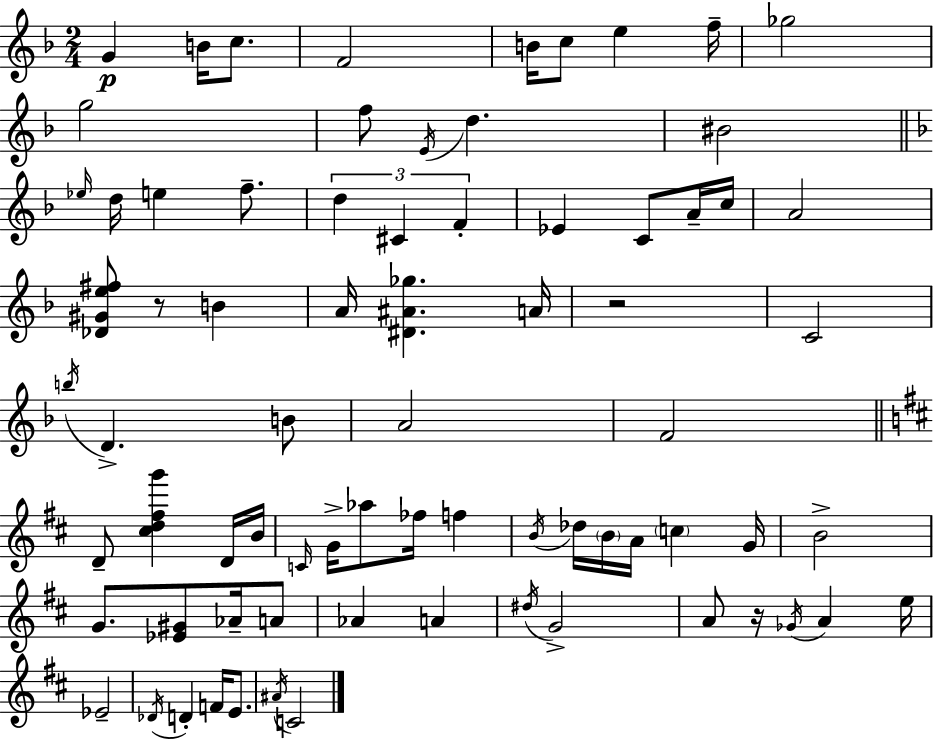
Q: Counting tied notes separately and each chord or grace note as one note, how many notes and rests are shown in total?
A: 75